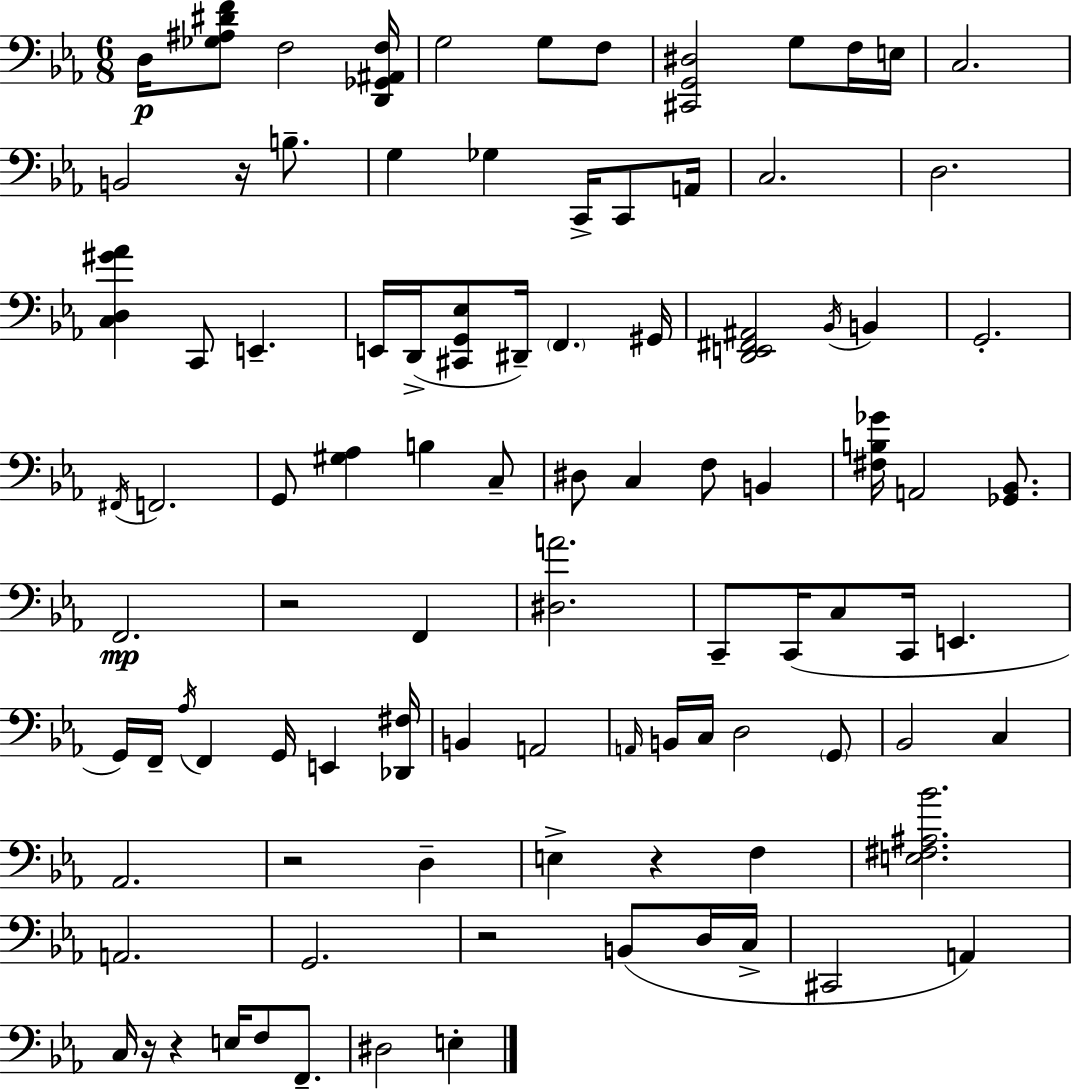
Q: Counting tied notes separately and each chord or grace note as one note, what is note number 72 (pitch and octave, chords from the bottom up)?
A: Ab2